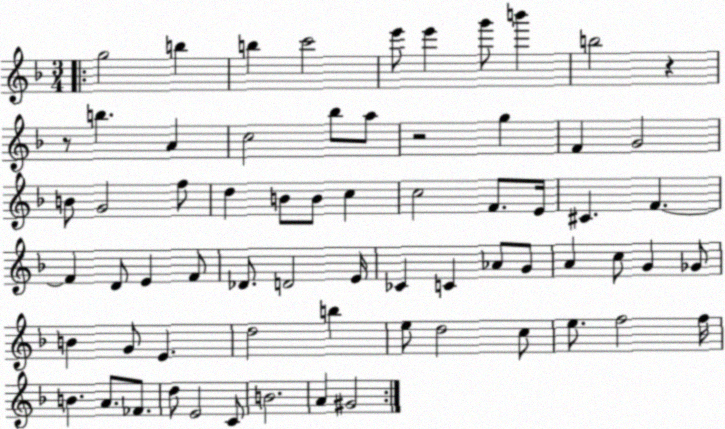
X:1
T:
M:3/4
L:1/8
K:F
|: g4 =b2 | =b2 c'4 | e' e'2 g' =b'2 | =b4 z2 |
z =b3 A2 | c4 b a | z4 g2 | F2 G4 |
=B G4 f | d2 =B =B c2 | c4 F3/2 E/2 | ^C3 F3- |
F2 D E2 F | _D3/2 =D4 E/2 | _C2 =C2 _A G | A2 c G2 _G |
=B2 G E3 | d4 =b2 | e d4 c | e3/2 f4 f/2 |
=B3 A3/2 _F3/2 | d E4 C | =B6 | A2 ^G4 :|